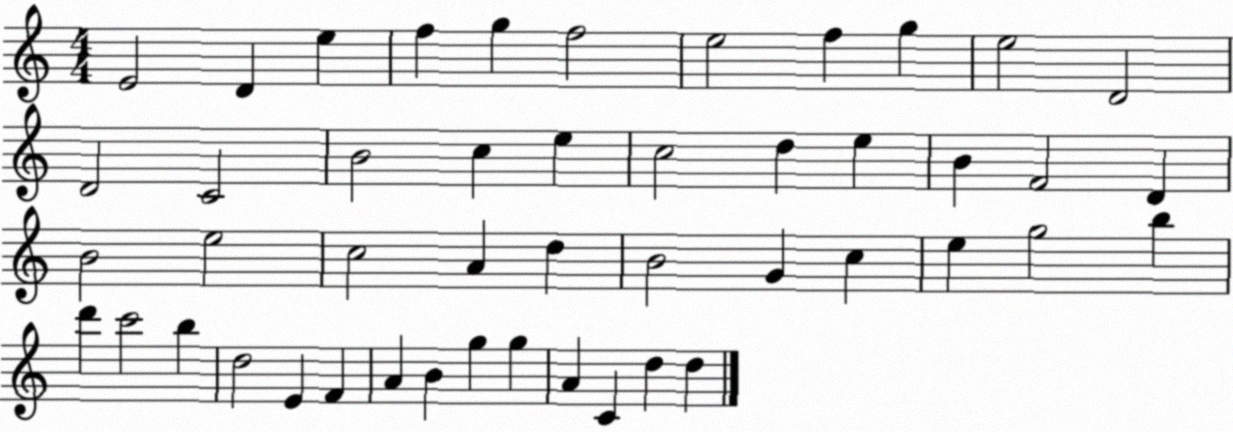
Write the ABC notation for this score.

X:1
T:
M:4/4
L:1/8
K:C
E4 D2 e2 | f2 g2 f4 | e4 f2 g2 | e4 D4 |
D4 C4 | B4 c2 e2 | c4 d2 e2 | B2 F4 D2 |
B4 e4 | c4 A2 d2 | B4 G2 c2 | e2 g4 b2 |
d'2 c'4 b2 | d4 E2 F2 | A2 B2 g2 g2 | A2 C2 d2 d2 |]